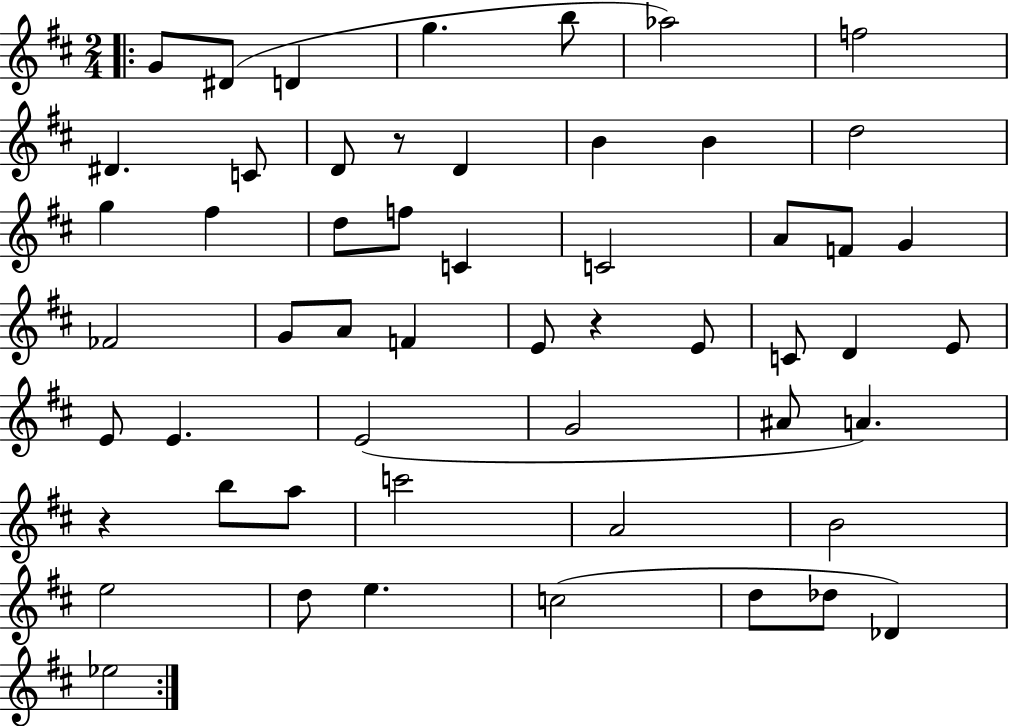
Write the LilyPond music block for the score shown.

{
  \clef treble
  \numericTimeSignature
  \time 2/4
  \key d \major
  \repeat volta 2 { \bar ".|:" g'8 dis'8( d'4 | g''4. b''8 | aes''2) | f''2 | \break dis'4. c'8 | d'8 r8 d'4 | b'4 b'4 | d''2 | \break g''4 fis''4 | d''8 f''8 c'4 | c'2 | a'8 f'8 g'4 | \break fes'2 | g'8 a'8 f'4 | e'8 r4 e'8 | c'8 d'4 e'8 | \break e'8 e'4. | e'2( | g'2 | ais'8 a'4.) | \break r4 b''8 a''8 | c'''2 | a'2 | b'2 | \break e''2 | d''8 e''4. | c''2( | d''8 des''8 des'4) | \break ees''2 | }
}